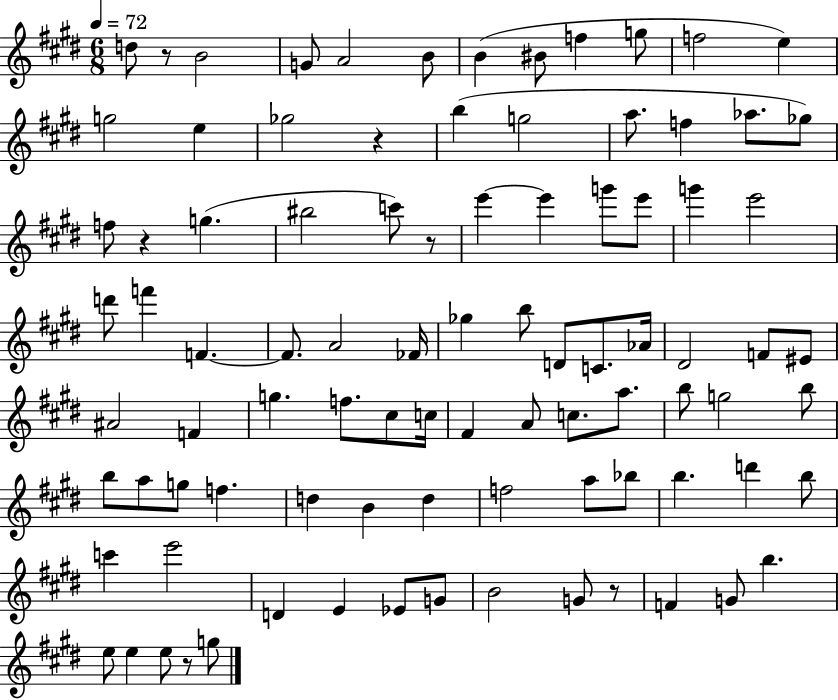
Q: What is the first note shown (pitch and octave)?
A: D5